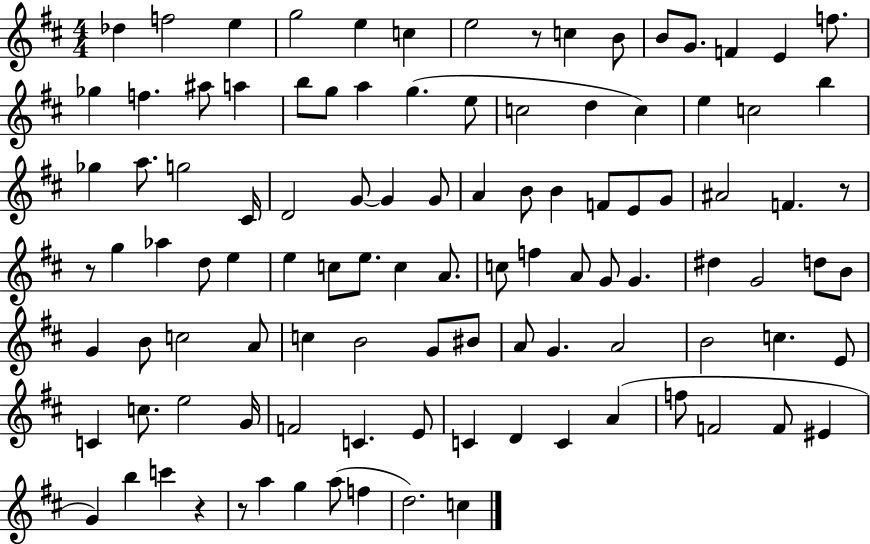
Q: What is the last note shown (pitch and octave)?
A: C5